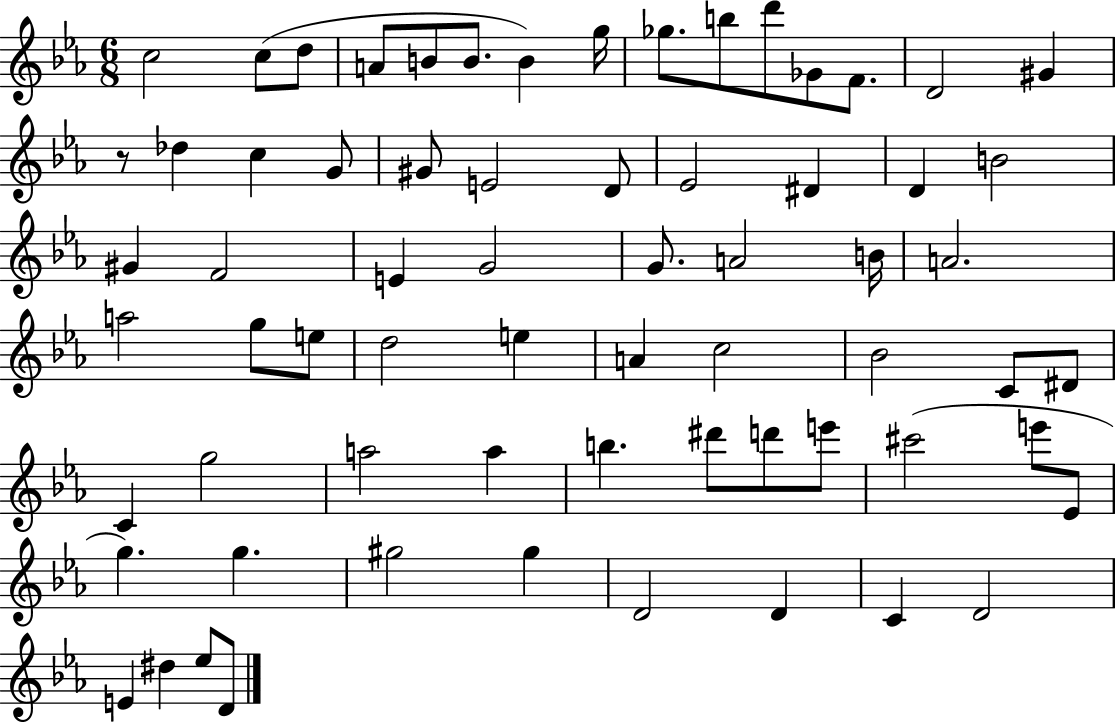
C5/h C5/e D5/e A4/e B4/e B4/e. B4/q G5/s Gb5/e. B5/e D6/e Gb4/e F4/e. D4/h G#4/q R/e Db5/q C5/q G4/e G#4/e E4/h D4/e Eb4/h D#4/q D4/q B4/h G#4/q F4/h E4/q G4/h G4/e. A4/h B4/s A4/h. A5/h G5/e E5/e D5/h E5/q A4/q C5/h Bb4/h C4/e D#4/e C4/q G5/h A5/h A5/q B5/q. D#6/e D6/e E6/e C#6/h E6/e Eb4/e G5/q. G5/q. G#5/h G#5/q D4/h D4/q C4/q D4/h E4/q D#5/q Eb5/e D4/e